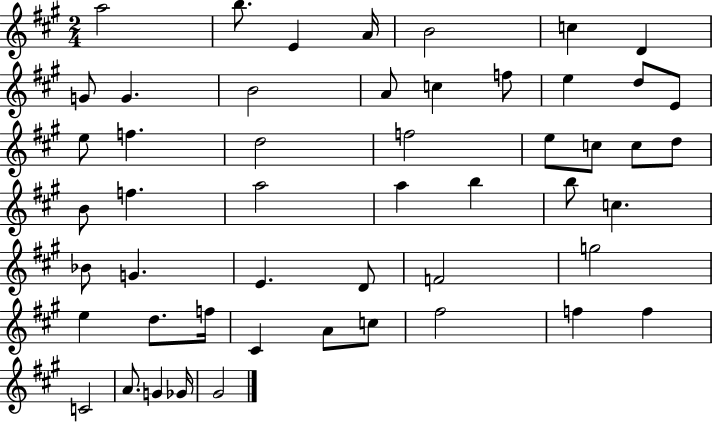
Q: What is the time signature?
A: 2/4